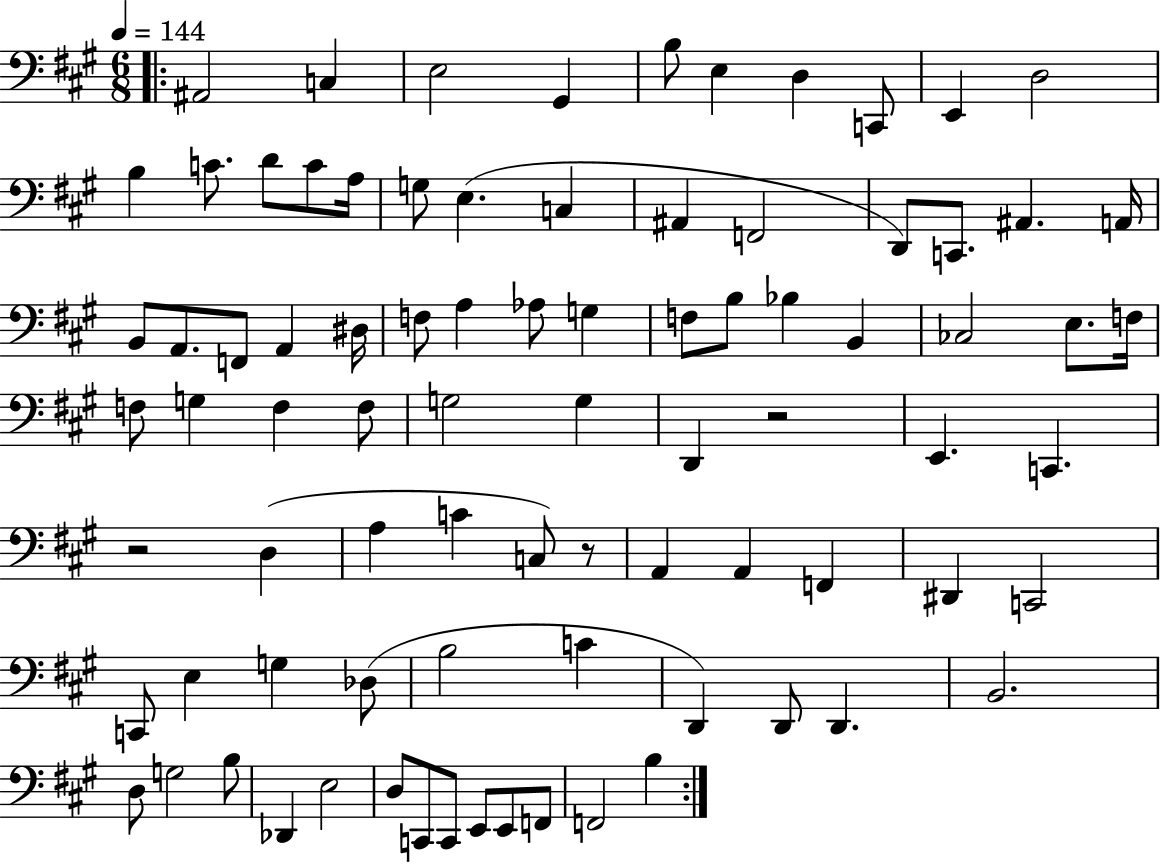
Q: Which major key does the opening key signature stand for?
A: A major